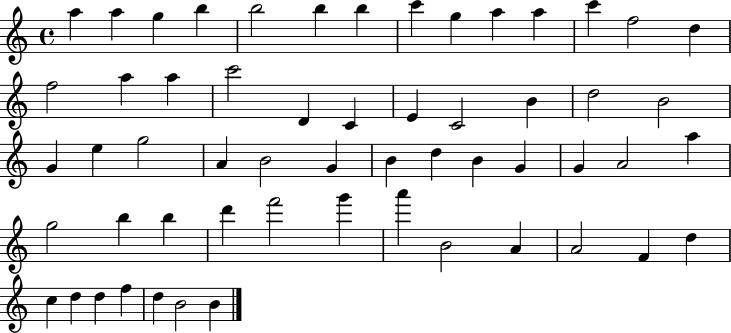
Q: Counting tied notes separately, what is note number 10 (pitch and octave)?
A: A5